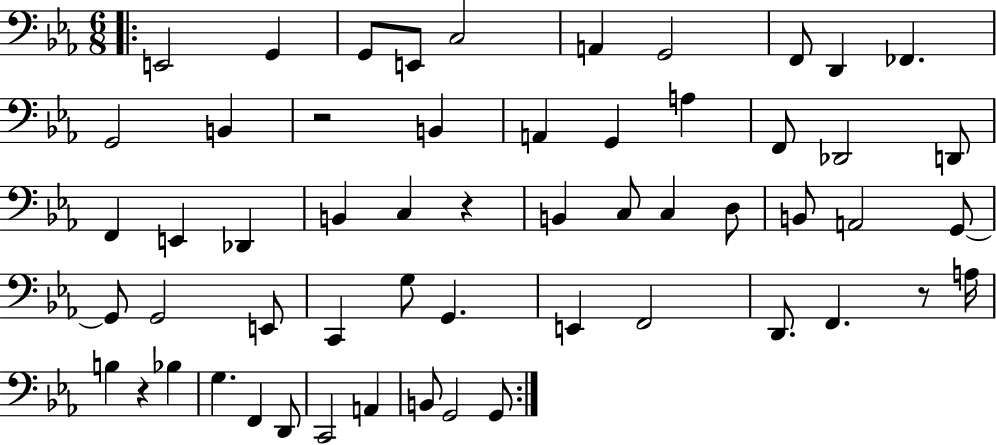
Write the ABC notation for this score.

X:1
T:
M:6/8
L:1/8
K:Eb clef=bass
|: =E,,4 G,,2 | G,, =E,, C,4 | =A,,2 G,,4 | F,, D,,2 _F,,3 |
G,,4 =B,,2 | z4 =B,,2 | =A,,2 G,,2 =A,2 | F,, _D,,4 =D,, |
F,,2 =E,,2 _D,,2 | =B,,2 C,2 z2 | =B,,2 C, C,2 D, | =B,, =A,,4 G,,- |
G,, G,,4 =E,, | C,,2 G, G,,3 | =E,,2 F,,4 | D,,3/2 F,,3 z =A,/2 |
=B,2 z2 _B,2 | G,3 F,,2 D,, | C,,4 =A,,2 | =B,, G,,4 G,, :|